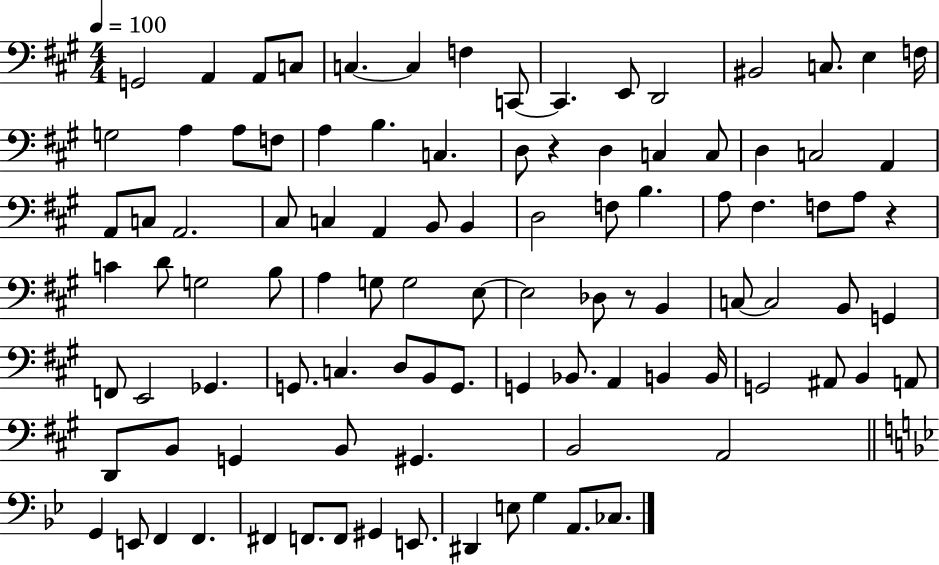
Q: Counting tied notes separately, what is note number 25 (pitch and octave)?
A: C3